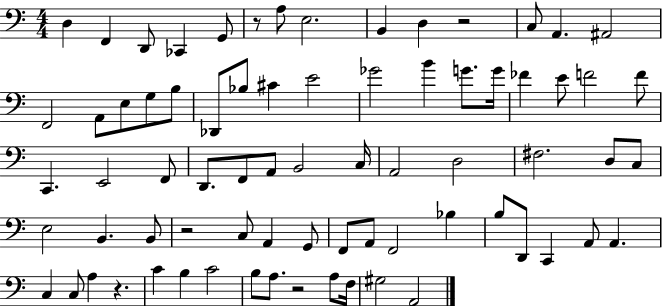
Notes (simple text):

D3/q F2/q D2/e Cb2/q G2/e R/e A3/e E3/h. B2/q D3/q R/h C3/e A2/q. A#2/h F2/h A2/e E3/e G3/e B3/e Db2/e Bb3/e C#4/q E4/h Gb4/h B4/q G4/e. G4/s Fb4/q E4/e F4/h F4/e C2/q. E2/h F2/e D2/e. F2/e A2/e B2/h C3/s A2/h D3/h F#3/h. D3/e C3/e E3/h B2/q. B2/e R/h C3/e A2/q G2/e F2/e A2/e F2/h Bb3/q B3/e D2/e C2/q A2/e A2/q. C3/q C3/e A3/q R/q. C4/q B3/q C4/h B3/e A3/e. R/h A3/e F3/s G#3/h A2/h